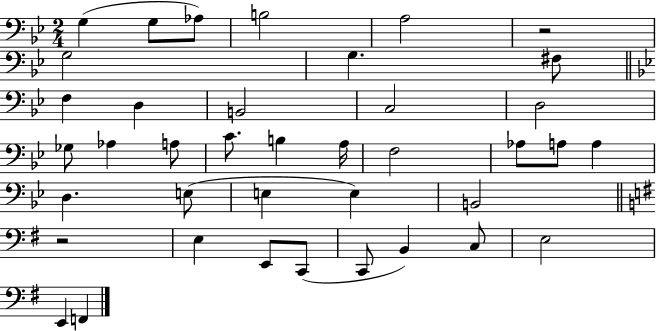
{
  \clef bass
  \numericTimeSignature
  \time 2/4
  \key bes \major
  g4( g8 aes8) | b2 | a2 | r2 | \break g2 | g4. fis8 | \bar "||" \break \key g \minor f4 d4 | b,2 | c2 | d2 | \break ges8 aes4 a8 | c'8. b4 a16 | f2 | aes8 a8 a4 | \break d4. e8( | e4 e4) | b,2 | \bar "||" \break \key g \major r2 | e4 e,8 c,8( | c,8 b,4) c8 | e2 | \break e,4 f,4 | \bar "|."
}